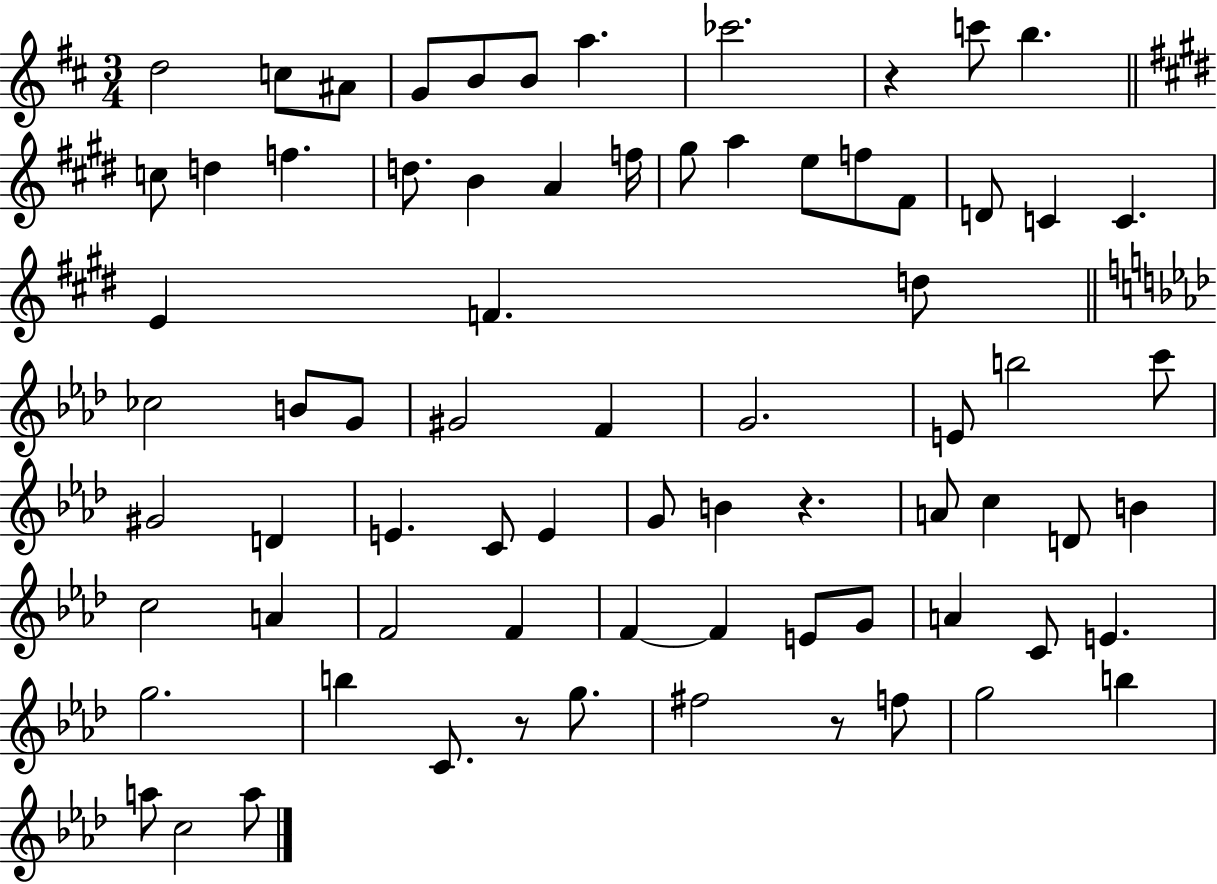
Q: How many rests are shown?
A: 4